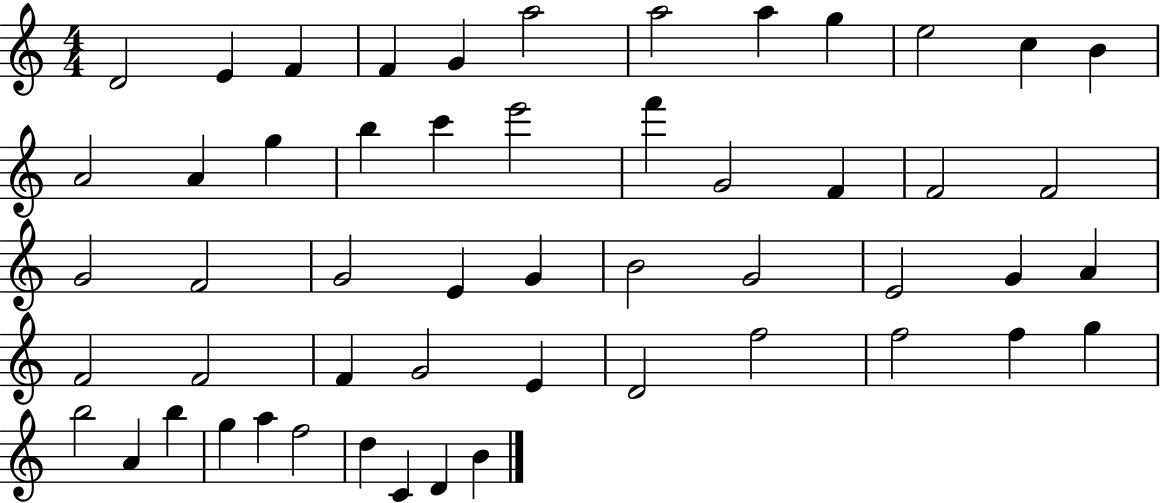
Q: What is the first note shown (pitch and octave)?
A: D4